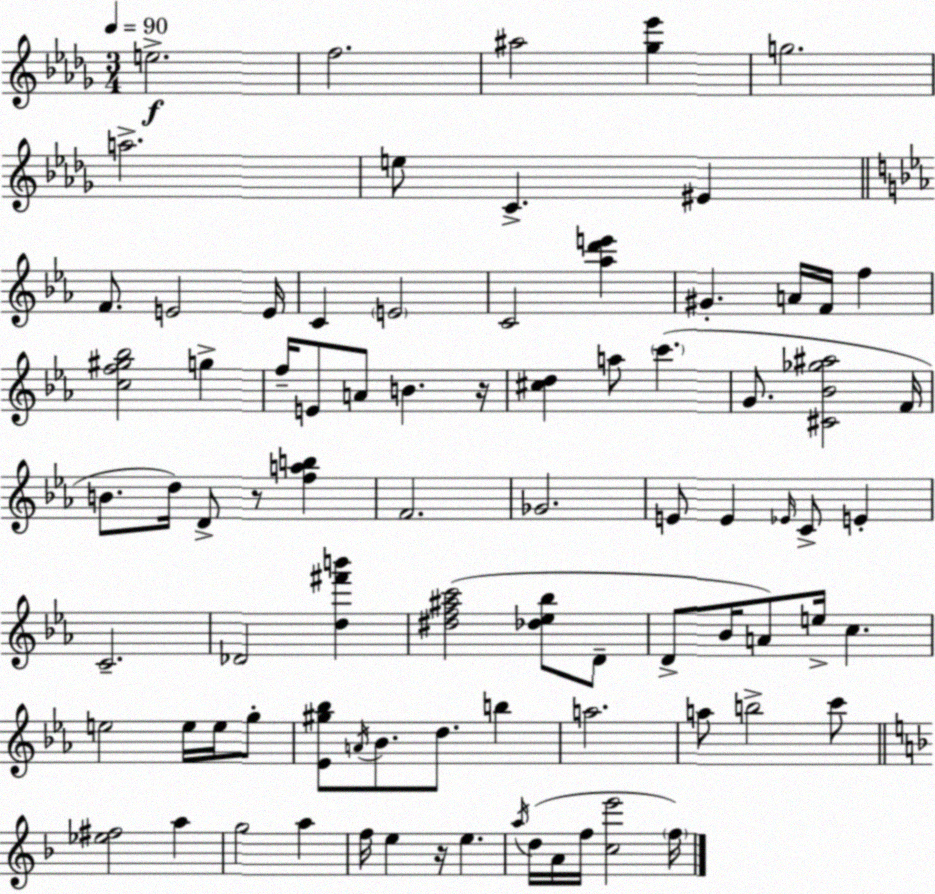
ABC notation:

X:1
T:
M:3/4
L:1/8
Q:1/4=90
K:Bbm
!f!!accent!=e6 | f6 | ^a4 [ge']2 | =g6 |
!accent!=a6 | =e !accent!C3 ^E2 ||
K:Eb
F3/2 =E4 =E/2 | C2 =E4 | C4 [ad'=e']2 | .^G3 =A/2 F/2 f2 |
[cf^gb]4 !accent!=g2 | !tenuto!f/2 =E =A =B3 z/2 | [^cd]2 =a (=c'3 | G3/2 [^CB_g^a]4 F/2 |
=B3/2 d/2) !accent!D z [f=a=b]2 | F6 | _G6 | =E =E2 {_E/2} !accent!C .=E2 |
!tenuto!C6 | _D4 [=d^f'=b']2 | ([^df^ac']4 [_deb] !tenuto!=D | !accent!D B/2 =A) !accent!=e/2 c3 |
=e4 =e/2 =e/2 .g | [E^gb] {/=A/2} B3/2 d3/2 =b2 | =a6 | =a !accent!=b4 c' ||
K:F
[_e^f]4 a2 | g4 a2 | f/2 e2 z/2 e3 | {/a/2} (d/2 A/2 f/2 [ce']4 f/2) |]